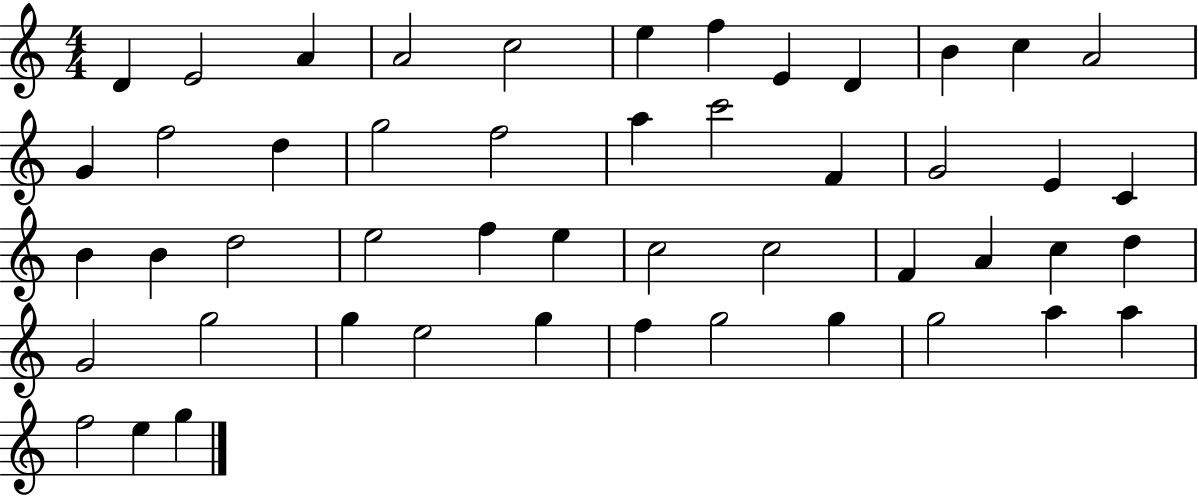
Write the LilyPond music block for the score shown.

{
  \clef treble
  \numericTimeSignature
  \time 4/4
  \key c \major
  d'4 e'2 a'4 | a'2 c''2 | e''4 f''4 e'4 d'4 | b'4 c''4 a'2 | \break g'4 f''2 d''4 | g''2 f''2 | a''4 c'''2 f'4 | g'2 e'4 c'4 | \break b'4 b'4 d''2 | e''2 f''4 e''4 | c''2 c''2 | f'4 a'4 c''4 d''4 | \break g'2 g''2 | g''4 e''2 g''4 | f''4 g''2 g''4 | g''2 a''4 a''4 | \break f''2 e''4 g''4 | \bar "|."
}